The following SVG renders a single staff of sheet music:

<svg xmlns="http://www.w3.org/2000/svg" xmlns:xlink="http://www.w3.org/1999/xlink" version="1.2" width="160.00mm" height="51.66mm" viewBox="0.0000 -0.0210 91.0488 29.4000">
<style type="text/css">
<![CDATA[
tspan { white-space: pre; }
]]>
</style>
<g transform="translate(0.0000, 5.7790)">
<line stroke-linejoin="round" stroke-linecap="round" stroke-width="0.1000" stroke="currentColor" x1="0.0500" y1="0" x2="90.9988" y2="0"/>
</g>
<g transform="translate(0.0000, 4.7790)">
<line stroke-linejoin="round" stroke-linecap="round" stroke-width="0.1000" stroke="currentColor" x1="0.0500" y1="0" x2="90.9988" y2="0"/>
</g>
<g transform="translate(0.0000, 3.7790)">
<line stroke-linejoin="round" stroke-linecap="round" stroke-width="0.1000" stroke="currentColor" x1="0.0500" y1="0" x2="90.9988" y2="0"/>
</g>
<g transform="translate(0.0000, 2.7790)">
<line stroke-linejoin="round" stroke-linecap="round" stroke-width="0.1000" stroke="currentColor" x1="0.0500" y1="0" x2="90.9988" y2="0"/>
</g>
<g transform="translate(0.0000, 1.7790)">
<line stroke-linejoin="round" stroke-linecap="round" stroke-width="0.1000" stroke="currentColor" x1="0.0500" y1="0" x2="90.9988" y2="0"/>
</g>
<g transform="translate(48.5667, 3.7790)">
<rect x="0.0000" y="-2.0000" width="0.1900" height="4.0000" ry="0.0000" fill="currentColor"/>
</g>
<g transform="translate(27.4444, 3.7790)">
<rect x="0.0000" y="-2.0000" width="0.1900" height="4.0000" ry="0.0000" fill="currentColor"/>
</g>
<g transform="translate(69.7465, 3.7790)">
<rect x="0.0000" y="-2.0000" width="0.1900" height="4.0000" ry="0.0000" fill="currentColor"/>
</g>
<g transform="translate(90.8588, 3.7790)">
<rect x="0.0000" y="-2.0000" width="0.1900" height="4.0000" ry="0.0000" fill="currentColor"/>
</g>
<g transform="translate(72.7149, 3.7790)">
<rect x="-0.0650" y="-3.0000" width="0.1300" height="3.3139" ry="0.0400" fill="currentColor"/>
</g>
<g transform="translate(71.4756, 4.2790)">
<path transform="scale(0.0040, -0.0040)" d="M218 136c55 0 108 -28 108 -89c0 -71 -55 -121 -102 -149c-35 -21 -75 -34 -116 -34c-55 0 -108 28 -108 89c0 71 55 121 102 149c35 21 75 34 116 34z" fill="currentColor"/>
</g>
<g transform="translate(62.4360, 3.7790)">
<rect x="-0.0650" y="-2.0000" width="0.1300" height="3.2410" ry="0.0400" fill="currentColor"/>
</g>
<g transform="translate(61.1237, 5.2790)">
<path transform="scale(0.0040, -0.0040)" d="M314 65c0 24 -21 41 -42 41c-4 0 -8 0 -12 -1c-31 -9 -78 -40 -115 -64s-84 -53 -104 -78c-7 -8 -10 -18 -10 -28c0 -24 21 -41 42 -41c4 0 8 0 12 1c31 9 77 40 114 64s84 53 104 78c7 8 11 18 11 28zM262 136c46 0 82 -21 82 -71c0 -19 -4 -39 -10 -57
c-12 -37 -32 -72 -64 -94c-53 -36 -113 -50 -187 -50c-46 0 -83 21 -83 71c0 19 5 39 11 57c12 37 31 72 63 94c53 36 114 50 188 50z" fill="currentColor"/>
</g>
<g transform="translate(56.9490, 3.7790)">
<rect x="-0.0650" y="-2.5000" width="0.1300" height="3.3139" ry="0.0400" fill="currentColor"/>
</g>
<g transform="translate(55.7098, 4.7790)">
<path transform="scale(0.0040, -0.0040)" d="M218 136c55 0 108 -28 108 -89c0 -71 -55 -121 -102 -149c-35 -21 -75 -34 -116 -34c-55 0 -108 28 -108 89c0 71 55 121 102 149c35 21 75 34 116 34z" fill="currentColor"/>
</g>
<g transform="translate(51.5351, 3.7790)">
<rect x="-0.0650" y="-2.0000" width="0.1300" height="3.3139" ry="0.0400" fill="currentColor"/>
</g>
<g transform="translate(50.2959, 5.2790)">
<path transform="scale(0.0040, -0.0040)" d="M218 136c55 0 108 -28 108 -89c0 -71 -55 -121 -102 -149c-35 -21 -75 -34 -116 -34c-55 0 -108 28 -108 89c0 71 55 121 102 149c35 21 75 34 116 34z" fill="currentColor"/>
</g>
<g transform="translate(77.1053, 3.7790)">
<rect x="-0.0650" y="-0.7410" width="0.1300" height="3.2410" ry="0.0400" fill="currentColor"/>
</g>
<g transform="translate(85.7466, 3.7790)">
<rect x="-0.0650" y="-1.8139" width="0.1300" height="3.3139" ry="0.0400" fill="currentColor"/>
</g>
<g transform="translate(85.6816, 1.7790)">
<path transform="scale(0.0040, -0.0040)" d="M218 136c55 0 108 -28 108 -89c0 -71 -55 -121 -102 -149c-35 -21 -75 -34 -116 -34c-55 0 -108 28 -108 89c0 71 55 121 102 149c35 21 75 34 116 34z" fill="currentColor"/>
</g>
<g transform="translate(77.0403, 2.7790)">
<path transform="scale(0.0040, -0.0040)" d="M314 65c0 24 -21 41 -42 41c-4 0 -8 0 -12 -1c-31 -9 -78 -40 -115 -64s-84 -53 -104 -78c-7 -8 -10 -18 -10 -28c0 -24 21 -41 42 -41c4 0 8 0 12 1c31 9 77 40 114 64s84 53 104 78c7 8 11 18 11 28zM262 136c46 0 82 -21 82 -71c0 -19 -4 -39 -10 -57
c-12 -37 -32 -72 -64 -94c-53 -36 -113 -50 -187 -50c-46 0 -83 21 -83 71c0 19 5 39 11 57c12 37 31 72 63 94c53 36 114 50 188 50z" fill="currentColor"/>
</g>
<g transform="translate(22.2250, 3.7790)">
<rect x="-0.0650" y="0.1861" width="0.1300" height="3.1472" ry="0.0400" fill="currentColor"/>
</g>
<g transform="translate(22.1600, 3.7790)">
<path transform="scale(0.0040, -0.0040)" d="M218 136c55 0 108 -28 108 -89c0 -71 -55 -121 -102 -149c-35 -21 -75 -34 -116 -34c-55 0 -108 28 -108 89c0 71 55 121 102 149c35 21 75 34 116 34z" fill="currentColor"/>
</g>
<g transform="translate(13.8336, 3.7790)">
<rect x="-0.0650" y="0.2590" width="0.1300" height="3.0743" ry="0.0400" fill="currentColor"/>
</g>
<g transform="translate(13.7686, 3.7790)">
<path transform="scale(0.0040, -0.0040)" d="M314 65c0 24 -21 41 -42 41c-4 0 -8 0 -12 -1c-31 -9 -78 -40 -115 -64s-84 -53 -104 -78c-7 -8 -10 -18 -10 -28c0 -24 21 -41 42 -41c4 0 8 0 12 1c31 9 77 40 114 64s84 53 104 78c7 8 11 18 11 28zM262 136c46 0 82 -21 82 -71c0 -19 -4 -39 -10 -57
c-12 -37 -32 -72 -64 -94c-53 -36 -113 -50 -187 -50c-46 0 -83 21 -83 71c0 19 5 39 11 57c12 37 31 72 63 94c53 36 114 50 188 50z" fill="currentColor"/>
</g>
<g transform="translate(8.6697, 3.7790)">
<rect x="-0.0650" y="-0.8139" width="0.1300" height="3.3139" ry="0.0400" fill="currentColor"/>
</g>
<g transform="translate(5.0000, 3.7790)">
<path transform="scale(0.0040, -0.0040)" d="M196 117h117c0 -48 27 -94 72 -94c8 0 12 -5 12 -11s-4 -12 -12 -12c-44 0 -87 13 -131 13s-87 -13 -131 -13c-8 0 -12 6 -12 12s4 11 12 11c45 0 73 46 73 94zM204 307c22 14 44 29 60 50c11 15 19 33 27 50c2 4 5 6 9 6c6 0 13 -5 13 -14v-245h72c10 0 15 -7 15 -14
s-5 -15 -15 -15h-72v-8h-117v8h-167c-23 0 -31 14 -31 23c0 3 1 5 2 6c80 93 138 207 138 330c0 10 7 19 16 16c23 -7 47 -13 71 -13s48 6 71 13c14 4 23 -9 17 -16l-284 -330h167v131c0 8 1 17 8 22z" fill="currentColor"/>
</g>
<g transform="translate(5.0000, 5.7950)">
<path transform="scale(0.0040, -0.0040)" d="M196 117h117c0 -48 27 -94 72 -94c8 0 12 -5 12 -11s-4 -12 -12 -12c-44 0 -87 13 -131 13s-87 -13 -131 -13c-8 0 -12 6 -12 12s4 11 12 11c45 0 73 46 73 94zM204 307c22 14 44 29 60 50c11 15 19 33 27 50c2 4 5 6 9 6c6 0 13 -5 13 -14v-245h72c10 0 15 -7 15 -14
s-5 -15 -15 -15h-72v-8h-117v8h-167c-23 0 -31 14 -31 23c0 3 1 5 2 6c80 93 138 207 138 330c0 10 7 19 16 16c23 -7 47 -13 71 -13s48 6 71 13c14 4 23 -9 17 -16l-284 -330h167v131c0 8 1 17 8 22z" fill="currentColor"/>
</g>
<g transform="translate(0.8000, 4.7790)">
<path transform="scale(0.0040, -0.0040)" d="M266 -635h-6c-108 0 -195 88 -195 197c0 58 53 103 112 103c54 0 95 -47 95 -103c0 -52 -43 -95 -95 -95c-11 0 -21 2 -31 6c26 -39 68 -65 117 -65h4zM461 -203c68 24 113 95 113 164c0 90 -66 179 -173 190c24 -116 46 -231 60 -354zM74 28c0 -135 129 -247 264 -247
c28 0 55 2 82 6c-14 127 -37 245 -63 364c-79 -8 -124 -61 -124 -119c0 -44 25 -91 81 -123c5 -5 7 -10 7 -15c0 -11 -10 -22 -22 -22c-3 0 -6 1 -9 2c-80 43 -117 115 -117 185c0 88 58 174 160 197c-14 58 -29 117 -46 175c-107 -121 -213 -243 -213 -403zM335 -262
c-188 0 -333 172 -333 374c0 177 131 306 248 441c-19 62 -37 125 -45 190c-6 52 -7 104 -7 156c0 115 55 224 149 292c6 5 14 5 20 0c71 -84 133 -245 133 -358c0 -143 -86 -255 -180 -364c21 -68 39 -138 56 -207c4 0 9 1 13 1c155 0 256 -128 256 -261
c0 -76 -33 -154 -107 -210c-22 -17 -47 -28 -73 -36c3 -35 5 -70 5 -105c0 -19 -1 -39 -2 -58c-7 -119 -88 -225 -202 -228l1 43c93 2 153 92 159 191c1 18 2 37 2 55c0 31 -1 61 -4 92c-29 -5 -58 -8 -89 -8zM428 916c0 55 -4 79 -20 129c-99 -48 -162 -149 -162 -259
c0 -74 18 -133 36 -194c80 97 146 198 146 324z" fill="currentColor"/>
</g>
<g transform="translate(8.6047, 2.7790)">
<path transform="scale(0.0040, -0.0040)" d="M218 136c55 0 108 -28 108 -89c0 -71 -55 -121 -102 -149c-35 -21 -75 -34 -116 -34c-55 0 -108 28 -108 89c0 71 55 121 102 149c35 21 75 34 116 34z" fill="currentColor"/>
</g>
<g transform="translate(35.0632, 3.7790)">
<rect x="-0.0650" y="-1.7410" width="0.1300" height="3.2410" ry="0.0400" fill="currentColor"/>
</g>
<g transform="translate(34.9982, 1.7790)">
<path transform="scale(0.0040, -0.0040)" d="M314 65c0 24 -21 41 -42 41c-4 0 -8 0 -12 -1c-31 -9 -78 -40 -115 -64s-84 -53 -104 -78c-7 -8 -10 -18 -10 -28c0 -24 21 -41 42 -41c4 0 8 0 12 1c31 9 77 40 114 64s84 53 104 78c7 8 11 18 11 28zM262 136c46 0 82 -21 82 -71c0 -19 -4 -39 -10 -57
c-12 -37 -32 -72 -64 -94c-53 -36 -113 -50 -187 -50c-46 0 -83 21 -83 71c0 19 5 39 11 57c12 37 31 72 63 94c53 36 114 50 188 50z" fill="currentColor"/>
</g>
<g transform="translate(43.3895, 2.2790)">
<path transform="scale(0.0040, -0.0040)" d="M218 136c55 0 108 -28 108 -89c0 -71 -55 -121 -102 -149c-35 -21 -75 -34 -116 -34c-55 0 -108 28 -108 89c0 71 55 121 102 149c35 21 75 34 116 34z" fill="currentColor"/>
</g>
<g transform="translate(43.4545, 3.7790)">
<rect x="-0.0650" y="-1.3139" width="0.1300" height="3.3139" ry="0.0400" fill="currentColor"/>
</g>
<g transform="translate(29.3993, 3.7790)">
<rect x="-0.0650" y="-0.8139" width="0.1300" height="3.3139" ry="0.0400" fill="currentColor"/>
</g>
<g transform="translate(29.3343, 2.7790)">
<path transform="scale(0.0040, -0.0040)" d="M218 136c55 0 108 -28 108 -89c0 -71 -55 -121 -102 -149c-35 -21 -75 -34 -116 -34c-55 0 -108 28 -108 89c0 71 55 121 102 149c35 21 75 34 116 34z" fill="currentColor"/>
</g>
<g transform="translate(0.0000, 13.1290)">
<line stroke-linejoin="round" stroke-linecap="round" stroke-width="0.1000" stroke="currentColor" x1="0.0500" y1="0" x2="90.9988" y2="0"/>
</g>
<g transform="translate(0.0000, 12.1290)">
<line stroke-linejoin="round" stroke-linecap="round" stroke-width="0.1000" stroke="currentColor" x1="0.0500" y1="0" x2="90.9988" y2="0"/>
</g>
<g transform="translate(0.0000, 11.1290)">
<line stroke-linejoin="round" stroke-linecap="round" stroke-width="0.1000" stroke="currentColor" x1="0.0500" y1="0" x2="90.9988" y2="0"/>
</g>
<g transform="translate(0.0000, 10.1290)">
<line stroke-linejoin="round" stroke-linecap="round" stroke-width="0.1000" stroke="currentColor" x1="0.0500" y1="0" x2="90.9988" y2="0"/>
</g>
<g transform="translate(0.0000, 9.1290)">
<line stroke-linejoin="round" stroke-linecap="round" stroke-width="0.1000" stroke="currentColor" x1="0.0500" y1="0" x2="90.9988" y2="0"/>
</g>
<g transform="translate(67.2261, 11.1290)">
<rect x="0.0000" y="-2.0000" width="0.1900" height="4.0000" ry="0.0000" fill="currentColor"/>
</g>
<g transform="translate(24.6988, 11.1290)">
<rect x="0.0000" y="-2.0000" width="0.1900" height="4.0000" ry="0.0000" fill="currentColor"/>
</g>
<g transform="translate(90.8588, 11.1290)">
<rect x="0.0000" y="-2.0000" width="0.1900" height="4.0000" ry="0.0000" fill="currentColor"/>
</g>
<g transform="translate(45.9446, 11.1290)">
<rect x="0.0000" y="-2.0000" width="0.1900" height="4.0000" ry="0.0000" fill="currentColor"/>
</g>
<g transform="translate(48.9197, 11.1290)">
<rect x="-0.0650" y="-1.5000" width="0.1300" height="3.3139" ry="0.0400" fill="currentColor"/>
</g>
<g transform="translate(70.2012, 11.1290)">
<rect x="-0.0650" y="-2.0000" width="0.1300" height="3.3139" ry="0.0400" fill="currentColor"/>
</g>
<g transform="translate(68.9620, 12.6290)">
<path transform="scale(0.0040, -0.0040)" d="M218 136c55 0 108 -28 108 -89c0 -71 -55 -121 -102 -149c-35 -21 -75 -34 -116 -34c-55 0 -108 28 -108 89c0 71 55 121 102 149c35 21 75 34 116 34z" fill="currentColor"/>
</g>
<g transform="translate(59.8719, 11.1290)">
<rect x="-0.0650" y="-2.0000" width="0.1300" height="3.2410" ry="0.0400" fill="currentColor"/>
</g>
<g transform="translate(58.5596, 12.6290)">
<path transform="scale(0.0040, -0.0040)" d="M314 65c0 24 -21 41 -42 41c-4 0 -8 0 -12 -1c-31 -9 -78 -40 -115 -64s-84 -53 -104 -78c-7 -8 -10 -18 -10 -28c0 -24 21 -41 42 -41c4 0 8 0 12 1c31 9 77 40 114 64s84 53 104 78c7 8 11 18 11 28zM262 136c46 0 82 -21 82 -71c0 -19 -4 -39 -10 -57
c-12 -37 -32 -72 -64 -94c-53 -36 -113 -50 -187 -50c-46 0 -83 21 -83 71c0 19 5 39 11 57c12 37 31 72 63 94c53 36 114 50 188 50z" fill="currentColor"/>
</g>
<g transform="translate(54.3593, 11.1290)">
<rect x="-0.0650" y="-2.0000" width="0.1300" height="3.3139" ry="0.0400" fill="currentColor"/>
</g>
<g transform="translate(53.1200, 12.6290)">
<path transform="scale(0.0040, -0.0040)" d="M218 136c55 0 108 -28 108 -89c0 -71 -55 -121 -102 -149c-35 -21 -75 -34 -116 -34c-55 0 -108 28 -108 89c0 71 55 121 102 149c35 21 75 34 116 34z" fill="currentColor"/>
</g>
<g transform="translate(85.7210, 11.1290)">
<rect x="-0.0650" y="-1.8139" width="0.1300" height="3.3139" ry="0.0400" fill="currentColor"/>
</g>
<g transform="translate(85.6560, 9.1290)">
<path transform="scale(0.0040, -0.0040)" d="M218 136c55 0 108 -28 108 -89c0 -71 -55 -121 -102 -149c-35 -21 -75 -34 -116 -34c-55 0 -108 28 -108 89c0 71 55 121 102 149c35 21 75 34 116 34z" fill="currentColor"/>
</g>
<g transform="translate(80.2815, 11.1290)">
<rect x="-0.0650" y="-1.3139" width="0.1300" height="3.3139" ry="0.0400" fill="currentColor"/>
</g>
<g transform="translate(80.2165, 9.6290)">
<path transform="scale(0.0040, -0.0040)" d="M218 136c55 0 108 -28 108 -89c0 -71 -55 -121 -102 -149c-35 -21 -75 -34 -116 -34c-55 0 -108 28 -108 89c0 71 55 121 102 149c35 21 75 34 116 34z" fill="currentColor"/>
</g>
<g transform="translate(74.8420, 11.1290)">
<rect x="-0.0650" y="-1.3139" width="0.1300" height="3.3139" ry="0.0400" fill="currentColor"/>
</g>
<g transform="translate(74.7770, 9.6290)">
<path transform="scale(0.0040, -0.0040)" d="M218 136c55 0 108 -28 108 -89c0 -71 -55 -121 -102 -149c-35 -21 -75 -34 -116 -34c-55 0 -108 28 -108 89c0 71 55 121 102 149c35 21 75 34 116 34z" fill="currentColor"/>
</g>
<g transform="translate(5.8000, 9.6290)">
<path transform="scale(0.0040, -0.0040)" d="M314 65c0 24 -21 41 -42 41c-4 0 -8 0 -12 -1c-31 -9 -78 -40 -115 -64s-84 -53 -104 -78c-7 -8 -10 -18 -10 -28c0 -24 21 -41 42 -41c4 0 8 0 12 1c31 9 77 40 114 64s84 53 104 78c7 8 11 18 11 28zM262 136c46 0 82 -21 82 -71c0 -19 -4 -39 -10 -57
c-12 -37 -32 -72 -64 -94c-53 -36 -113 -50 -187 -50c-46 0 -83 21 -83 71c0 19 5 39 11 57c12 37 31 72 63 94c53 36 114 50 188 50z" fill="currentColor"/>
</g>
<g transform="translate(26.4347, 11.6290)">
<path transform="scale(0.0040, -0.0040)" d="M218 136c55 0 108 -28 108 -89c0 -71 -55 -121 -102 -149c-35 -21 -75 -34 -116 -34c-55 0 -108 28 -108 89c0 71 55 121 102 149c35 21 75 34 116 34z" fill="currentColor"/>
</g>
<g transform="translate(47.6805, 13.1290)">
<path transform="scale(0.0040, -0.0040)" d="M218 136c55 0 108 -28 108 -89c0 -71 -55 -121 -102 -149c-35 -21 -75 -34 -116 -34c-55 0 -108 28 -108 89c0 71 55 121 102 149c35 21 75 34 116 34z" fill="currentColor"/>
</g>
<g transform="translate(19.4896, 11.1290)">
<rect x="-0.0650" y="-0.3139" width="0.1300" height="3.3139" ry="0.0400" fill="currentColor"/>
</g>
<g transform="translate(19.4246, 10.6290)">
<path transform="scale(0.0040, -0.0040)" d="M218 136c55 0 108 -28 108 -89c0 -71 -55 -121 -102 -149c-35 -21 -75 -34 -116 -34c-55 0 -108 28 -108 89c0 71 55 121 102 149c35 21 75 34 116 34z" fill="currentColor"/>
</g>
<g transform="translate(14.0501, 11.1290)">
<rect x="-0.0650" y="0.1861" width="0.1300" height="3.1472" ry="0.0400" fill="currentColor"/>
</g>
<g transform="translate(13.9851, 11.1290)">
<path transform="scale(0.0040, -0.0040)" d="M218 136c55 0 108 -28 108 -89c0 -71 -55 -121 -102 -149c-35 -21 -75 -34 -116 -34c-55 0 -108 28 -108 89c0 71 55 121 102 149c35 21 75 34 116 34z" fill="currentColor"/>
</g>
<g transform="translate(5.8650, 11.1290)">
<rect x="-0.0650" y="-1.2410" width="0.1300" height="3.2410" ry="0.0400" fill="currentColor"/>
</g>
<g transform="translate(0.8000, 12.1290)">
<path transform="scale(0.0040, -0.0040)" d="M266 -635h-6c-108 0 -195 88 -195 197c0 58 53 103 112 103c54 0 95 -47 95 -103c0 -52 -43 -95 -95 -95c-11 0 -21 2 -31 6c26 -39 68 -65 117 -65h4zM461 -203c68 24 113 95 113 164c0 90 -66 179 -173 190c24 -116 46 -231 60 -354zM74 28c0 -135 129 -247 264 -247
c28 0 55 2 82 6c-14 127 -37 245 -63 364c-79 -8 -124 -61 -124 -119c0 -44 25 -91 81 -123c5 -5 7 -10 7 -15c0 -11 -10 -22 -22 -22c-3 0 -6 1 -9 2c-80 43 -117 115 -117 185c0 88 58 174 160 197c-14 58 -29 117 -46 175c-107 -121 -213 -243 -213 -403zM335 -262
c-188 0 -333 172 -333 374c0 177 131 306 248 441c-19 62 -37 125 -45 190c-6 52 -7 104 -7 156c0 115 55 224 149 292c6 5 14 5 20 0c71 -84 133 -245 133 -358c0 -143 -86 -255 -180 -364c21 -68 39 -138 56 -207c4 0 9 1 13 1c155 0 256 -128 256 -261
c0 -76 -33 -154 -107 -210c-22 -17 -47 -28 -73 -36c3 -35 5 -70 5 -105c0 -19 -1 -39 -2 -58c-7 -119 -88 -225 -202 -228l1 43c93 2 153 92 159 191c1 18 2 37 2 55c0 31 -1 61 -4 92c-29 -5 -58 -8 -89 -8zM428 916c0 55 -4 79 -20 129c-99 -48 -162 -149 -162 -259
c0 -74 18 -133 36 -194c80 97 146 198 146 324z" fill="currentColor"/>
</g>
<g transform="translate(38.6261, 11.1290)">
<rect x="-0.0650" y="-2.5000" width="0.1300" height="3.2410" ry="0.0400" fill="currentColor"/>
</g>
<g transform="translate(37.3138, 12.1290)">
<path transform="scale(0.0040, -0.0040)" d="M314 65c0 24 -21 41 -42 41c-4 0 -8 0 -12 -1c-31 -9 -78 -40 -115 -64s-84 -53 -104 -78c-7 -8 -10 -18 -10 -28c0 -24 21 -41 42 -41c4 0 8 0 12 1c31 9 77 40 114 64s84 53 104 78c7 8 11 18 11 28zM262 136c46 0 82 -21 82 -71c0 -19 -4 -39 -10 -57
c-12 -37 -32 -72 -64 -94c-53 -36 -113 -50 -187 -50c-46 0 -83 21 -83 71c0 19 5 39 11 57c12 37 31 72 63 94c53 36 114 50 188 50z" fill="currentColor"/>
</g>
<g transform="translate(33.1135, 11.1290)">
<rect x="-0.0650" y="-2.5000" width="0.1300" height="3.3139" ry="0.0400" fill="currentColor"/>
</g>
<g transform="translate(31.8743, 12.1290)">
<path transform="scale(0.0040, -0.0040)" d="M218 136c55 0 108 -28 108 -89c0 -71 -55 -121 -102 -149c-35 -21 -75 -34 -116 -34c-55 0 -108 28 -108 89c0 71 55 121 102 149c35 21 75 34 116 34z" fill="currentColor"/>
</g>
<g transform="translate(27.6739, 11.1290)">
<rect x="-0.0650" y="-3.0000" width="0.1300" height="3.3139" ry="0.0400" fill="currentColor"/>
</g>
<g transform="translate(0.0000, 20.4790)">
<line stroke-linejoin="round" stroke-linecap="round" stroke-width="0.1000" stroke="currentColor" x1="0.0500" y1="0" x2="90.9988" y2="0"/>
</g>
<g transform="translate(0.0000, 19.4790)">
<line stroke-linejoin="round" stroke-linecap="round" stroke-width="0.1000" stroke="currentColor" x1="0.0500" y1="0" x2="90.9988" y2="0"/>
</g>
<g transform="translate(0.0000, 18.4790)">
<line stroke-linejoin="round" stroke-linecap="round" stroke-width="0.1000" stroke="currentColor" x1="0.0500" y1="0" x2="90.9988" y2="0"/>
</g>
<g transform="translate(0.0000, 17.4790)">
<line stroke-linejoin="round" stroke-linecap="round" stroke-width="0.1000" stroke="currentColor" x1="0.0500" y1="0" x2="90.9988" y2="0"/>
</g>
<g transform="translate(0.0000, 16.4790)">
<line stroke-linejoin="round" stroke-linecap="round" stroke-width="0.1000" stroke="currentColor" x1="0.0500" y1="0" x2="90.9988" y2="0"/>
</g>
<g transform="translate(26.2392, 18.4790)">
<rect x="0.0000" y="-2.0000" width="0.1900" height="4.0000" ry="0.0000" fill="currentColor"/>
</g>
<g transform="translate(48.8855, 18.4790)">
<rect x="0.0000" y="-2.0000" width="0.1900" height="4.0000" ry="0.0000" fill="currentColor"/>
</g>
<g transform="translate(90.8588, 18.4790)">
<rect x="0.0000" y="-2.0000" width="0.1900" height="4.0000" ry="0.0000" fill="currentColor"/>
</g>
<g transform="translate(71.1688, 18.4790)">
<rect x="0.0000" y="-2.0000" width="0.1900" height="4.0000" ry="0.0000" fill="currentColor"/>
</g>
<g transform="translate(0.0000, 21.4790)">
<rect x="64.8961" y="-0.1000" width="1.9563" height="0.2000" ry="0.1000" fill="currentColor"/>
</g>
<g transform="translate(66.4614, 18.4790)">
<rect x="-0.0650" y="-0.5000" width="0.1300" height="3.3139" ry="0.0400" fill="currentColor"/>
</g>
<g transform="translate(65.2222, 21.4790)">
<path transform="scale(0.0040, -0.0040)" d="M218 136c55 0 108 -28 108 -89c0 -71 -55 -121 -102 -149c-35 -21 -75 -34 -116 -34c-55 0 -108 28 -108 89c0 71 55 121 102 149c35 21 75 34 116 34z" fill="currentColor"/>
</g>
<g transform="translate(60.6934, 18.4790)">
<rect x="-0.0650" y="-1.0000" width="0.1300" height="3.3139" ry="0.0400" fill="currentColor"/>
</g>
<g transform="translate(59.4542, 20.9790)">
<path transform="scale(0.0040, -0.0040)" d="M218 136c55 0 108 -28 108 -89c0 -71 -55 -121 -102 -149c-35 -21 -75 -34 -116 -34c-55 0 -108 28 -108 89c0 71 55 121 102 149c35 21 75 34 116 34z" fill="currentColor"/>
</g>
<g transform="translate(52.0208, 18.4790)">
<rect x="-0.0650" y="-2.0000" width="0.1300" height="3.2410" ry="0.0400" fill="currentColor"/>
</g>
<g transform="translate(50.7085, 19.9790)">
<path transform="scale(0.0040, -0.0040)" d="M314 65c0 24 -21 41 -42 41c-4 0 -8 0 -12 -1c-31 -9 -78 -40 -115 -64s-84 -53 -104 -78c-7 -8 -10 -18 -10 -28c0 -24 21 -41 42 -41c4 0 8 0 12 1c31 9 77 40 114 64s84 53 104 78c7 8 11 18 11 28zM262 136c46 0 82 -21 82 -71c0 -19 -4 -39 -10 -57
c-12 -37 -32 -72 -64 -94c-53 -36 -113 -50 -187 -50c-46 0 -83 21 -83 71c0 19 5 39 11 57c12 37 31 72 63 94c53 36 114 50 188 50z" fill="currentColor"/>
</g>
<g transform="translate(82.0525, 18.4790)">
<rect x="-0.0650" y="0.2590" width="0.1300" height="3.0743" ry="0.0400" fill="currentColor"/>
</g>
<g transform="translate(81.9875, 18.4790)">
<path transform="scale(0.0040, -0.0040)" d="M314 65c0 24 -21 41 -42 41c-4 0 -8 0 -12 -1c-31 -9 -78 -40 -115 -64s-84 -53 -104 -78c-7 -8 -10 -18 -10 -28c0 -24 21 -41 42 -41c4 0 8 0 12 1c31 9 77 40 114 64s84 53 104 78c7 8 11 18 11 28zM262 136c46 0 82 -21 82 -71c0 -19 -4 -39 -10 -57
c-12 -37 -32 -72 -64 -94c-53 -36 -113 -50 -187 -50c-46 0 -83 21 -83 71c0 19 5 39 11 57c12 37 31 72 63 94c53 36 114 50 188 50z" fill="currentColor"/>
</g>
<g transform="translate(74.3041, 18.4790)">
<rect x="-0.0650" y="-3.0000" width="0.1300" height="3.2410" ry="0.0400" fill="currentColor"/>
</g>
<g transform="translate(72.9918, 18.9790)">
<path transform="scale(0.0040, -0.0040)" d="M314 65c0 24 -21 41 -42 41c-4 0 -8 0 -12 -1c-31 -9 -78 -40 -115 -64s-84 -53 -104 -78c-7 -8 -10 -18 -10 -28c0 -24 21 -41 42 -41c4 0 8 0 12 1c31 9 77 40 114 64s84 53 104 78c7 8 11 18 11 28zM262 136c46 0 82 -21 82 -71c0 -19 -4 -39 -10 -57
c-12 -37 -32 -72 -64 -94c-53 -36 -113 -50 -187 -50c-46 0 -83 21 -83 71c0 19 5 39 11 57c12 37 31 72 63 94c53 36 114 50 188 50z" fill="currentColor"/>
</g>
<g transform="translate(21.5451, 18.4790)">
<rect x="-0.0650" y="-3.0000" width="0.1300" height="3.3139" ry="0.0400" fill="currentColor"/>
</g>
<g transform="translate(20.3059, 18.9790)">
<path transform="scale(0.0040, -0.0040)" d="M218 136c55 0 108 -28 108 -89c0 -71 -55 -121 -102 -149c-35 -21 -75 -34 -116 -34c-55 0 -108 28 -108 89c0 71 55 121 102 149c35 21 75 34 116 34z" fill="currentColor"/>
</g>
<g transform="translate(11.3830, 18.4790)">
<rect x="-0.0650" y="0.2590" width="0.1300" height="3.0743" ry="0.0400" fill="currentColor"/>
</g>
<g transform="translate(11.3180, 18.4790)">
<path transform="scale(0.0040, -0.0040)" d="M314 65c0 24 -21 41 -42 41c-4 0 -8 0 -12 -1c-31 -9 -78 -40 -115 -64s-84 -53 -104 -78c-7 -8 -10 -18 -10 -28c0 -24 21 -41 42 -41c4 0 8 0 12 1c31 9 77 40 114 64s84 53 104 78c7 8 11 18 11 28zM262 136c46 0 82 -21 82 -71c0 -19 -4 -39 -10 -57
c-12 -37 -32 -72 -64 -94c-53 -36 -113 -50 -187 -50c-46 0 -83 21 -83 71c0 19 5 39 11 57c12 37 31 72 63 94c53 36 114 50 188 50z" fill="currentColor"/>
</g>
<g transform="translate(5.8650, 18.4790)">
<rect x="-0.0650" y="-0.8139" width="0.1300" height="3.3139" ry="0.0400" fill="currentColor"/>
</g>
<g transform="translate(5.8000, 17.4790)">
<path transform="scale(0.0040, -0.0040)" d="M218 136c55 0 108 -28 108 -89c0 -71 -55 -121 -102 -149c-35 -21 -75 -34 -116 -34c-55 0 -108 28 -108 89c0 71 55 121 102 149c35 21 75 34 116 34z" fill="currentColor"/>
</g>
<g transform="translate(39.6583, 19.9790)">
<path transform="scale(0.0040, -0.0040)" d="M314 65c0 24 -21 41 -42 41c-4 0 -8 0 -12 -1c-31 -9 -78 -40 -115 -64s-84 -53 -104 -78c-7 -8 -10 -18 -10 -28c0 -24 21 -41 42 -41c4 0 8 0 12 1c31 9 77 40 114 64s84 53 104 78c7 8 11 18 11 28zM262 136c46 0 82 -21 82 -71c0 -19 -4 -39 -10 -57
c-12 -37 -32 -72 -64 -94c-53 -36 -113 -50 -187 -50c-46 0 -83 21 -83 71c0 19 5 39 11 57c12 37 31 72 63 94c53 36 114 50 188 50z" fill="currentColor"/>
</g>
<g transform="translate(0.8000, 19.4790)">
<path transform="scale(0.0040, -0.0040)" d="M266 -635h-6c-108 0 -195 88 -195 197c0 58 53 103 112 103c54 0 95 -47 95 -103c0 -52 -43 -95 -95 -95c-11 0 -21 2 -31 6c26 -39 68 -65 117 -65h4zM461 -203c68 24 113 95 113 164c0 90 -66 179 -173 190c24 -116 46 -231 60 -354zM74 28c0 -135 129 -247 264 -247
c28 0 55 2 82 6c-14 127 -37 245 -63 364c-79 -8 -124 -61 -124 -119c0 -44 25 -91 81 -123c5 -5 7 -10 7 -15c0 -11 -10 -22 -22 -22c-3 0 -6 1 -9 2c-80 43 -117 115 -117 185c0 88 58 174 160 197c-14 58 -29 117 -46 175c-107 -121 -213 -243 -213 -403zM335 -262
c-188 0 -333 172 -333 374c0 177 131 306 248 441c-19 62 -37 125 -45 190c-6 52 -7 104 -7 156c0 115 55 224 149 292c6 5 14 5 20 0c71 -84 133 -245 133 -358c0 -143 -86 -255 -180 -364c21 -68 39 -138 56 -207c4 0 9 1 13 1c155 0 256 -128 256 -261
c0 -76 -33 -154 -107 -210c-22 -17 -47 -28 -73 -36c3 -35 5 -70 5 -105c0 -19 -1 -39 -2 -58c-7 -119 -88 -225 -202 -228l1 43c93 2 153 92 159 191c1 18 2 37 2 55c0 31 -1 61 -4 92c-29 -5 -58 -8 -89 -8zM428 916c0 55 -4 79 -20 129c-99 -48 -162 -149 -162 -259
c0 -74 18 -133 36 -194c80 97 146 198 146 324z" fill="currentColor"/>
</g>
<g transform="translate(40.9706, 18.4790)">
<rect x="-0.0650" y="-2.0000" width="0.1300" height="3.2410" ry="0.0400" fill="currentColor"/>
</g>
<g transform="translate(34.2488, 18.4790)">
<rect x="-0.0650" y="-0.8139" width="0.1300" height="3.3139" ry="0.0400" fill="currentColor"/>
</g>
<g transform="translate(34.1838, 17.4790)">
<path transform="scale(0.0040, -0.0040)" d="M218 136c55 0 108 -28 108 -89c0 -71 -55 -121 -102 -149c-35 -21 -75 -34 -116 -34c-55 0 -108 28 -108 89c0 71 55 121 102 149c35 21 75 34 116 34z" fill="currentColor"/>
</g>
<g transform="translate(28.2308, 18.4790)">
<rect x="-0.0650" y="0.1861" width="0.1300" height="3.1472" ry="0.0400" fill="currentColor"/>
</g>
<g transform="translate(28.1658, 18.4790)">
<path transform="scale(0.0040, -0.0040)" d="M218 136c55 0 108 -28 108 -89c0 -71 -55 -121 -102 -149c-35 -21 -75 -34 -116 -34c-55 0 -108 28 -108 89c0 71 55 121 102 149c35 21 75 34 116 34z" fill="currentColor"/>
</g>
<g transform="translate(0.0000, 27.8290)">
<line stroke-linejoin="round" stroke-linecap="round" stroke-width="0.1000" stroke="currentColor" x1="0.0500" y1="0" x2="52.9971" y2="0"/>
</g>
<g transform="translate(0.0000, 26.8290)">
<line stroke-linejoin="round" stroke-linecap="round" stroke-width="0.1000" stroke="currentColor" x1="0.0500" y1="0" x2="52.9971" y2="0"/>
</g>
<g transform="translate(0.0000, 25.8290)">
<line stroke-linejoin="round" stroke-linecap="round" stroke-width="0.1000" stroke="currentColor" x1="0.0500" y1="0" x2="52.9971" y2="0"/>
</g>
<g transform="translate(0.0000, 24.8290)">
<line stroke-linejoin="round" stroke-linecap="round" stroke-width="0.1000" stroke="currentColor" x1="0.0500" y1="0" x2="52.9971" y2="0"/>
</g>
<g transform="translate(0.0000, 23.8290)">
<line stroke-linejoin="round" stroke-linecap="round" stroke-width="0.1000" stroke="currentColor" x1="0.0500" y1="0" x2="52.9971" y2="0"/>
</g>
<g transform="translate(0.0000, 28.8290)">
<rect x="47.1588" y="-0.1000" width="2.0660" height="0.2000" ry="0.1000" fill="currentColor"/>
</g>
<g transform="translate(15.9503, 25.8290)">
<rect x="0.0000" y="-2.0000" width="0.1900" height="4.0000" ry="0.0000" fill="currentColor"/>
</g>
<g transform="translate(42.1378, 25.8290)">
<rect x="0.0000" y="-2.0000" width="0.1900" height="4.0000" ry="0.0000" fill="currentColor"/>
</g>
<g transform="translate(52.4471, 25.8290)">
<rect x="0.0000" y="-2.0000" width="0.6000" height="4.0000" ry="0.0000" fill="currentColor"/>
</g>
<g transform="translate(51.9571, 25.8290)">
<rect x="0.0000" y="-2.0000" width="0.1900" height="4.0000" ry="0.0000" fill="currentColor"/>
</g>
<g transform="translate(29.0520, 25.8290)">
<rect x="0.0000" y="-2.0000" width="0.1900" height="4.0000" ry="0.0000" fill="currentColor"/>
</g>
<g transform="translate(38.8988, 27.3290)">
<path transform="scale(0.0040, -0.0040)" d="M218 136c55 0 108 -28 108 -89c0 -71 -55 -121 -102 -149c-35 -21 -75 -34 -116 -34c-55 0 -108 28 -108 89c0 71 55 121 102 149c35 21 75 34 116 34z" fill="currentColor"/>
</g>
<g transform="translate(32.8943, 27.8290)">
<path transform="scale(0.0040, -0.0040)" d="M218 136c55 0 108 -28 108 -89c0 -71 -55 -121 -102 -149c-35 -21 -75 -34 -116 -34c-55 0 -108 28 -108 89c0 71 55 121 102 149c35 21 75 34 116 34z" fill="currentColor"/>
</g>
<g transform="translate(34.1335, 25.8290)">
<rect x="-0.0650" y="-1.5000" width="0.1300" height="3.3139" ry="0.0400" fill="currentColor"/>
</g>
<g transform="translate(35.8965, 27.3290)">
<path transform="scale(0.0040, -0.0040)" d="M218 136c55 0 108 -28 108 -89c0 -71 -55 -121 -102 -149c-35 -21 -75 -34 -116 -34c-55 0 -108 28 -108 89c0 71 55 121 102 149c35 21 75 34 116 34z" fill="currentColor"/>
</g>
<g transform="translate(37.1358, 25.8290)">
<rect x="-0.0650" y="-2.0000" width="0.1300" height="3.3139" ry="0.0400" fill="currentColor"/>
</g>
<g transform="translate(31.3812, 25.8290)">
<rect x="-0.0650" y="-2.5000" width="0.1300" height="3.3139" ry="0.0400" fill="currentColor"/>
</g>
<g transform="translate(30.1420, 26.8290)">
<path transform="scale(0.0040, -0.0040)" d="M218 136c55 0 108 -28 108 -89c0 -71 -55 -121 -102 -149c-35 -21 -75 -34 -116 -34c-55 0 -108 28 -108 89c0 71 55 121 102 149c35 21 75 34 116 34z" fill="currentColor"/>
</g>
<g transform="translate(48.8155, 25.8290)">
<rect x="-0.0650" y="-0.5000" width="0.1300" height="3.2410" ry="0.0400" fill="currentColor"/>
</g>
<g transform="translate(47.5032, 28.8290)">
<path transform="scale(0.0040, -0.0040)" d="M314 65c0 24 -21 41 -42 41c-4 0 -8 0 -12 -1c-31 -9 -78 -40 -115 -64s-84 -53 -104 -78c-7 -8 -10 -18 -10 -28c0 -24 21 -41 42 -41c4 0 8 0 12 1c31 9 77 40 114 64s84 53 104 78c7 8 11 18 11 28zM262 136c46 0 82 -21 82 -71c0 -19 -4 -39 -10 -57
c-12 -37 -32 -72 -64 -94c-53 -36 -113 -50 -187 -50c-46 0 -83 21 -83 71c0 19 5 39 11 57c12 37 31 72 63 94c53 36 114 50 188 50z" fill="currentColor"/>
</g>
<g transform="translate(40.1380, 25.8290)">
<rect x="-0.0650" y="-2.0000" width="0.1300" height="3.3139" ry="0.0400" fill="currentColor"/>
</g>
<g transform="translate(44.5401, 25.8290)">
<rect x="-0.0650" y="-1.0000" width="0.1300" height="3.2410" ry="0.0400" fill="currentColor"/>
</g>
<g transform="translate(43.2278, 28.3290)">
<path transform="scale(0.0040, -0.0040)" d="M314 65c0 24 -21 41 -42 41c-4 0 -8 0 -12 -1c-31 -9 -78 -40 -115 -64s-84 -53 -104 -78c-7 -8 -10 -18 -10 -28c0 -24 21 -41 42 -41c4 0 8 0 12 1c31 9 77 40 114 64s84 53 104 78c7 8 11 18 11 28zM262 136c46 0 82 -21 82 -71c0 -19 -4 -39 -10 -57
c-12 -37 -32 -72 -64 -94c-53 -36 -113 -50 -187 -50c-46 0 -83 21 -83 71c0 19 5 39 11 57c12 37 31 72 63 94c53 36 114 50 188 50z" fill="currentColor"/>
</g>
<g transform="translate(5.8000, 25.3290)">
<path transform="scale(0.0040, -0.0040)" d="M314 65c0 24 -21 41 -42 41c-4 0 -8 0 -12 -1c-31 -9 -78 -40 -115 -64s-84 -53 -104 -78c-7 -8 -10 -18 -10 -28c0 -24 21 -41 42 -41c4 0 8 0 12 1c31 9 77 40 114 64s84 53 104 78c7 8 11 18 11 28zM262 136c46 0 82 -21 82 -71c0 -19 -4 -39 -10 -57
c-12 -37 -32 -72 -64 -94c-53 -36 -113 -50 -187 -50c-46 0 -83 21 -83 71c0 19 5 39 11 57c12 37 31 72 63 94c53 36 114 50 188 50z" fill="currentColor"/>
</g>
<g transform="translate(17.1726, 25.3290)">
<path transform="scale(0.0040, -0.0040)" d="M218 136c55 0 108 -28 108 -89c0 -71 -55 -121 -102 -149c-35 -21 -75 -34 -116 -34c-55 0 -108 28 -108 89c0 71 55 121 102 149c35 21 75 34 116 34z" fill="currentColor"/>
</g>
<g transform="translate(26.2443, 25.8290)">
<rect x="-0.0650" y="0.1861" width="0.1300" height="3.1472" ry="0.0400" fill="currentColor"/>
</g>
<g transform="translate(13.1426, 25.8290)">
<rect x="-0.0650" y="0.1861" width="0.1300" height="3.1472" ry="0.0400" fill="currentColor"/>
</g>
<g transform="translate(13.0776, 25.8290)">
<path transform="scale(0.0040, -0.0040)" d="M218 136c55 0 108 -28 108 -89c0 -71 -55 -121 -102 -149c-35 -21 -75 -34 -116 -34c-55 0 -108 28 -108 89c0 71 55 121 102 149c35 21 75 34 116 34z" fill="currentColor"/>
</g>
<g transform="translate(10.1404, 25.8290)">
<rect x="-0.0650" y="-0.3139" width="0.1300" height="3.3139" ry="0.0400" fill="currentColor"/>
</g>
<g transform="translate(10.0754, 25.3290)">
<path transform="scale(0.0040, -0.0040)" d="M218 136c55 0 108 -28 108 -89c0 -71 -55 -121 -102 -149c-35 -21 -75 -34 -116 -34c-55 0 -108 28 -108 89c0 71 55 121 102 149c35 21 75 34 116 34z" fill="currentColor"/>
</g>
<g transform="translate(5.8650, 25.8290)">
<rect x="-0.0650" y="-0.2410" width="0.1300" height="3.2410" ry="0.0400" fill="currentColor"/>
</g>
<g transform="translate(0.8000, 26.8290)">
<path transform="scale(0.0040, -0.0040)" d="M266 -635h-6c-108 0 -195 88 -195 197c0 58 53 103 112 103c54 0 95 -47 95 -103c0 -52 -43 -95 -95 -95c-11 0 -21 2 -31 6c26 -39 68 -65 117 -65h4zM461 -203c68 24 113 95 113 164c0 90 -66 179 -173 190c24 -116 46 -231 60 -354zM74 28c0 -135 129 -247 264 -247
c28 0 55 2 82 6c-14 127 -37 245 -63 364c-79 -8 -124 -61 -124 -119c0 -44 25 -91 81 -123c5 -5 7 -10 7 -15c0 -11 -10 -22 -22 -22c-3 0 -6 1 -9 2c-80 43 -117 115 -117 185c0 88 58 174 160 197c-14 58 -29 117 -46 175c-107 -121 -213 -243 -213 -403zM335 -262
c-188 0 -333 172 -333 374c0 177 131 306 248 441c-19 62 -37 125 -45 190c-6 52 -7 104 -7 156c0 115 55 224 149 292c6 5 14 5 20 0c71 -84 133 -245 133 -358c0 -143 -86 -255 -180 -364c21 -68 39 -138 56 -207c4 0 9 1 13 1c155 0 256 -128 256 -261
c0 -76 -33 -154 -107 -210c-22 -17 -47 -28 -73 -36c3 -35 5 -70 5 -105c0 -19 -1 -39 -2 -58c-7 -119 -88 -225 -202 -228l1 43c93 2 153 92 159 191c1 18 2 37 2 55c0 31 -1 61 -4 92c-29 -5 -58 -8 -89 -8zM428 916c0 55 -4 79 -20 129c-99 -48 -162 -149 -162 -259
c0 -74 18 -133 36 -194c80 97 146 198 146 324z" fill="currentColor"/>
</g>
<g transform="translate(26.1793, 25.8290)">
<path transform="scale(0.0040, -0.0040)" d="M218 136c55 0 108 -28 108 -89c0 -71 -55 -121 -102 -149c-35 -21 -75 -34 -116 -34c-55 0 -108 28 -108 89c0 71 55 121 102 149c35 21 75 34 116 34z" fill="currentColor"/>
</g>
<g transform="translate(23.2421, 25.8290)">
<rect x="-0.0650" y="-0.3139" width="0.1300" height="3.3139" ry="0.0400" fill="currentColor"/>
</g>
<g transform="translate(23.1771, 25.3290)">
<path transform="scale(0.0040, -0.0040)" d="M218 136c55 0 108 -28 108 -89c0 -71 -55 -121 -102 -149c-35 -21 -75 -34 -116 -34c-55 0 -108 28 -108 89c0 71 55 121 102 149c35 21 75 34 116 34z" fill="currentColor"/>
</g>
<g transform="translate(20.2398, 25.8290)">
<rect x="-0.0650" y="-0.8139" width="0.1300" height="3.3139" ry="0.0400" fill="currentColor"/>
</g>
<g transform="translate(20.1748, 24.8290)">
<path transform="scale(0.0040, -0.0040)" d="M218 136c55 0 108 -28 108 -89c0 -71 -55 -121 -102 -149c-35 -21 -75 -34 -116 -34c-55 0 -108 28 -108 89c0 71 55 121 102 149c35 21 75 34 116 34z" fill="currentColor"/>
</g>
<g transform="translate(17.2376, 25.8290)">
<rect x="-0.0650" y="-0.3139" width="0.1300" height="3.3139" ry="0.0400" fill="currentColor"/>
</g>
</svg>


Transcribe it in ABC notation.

X:1
T:
M:4/4
L:1/8
K:C
d2 B4 B2 | d2 f4 e2 | F2 G2 F4 | A2 d4 f2 |
e4 B2 c2 | A2 G2 G4 | E2 F2 F4 | F2 e2 e2 f2 |
d2 B4 A2 | B2 d2 F4 | F4 D2 C2 | A4 B4 |
c4 c2 B2 | c2 d2 c2 B2 | G2 E2 F2 F2 | D4 C4 |]